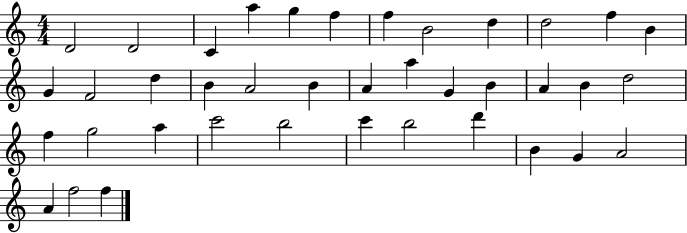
X:1
T:
M:4/4
L:1/8
K:C
D4 D4 | C2 a2 g2 f2 | f2 B4 d2 | d4 f2 B2 |
G2 F4 d2 | B2 A4 B2 | A2 a2 G2 B2 | A2 B2 d4 |
f2 g4 a2 | c'4 b4 | c'2 b4 d'2 | B2 G2 A4 |
A2 f4 f2 |]